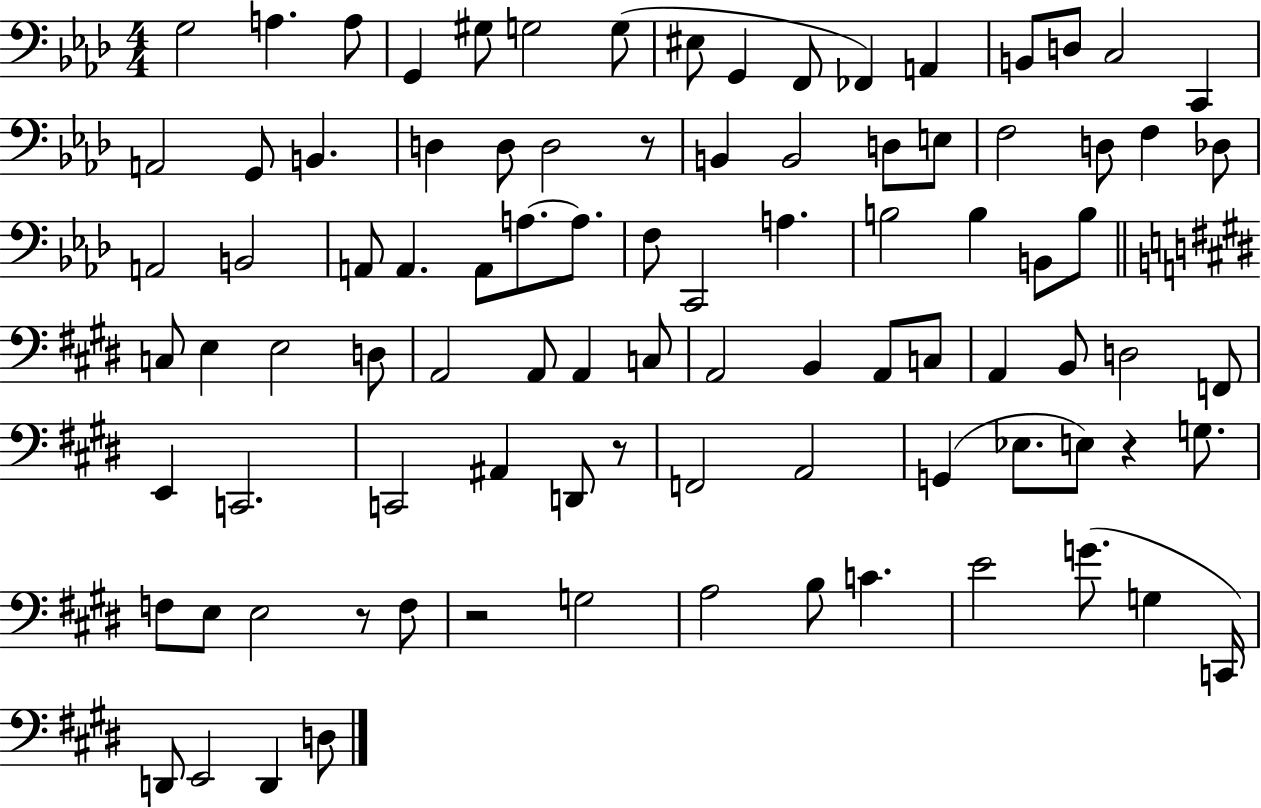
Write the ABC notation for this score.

X:1
T:
M:4/4
L:1/8
K:Ab clef=bass
G,4 =A,3 =A, | G,,2 ^G, =G,4 (=G, | ^E, G,,2 F,, _F,,2) =A,,2 | =B,, =D, C,4 C,,2 |
=A,,4 G,, =B,,3 | =D,2 =D, =D,4 z | =B,,2 =B,,4 =D, =E, | F,4 =D, F,2 _D, |
=A,,4 =B,,4 | =A,, =A,,3 =A,, =A,3/2- =A,3/2 | F, C,,4 =A,3 | =B,4 =B,2 =B,, =B, ||
K:E clef=bass
=C, E,2 E,4 =D, | A,,4 A,, A,,2 =C, | A,,4 B,,2 A,, =C, | A,,2 B,, =D,4 =F,, |
E,,2 =C,,6 | =C,,4 ^A,,2 =D,, z | =F,,4 A,,4 | (=G,,2 _E,3/2 =E,) z2 =G,3/2 |
=F, E, E,4 z =F, | z4 =G,4 | A,4 B, =C3 | E4 (=G3/2 =G,2 =C,,/2) |
=D,, E,,4 =D,,2 =D, |]